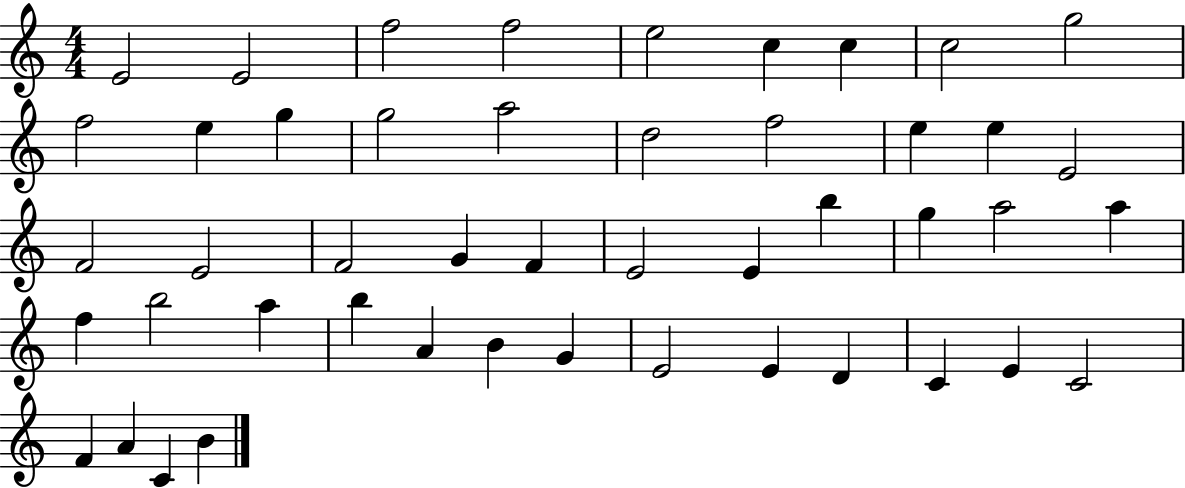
X:1
T:
M:4/4
L:1/8
K:C
E4 E4 | f4 f4 | e4 c2 c2 | c4 g4 |
f4 e2 g2 | g4 a4 | d4 f4 | e2 e2 E4 |
F4 E4 | F4 G2 F2 | E4 E2 b2 | g2 a4 a2 |
f2 b4 a2 | b2 A2 B2 G2 | E4 E2 D2 | C2 E2 C4 |
F2 A2 C2 B2 |]